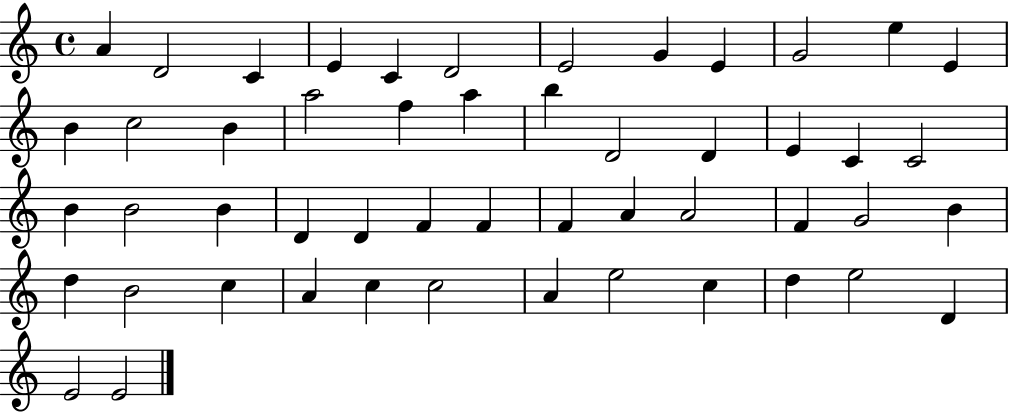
X:1
T:
M:C
L:1/8
K:C
A2 D4 C2 | E2 C2 D4 | E4 G2 E2 | G4 e2 E2 |
B2 c4 B2 | a4 f2 a2 | b2 D4 D2 | E2 C2 C4 |
B2 B4 B2 | D2 D2 F2 F2 | F2 A2 A4 | F2 G4 B2 |
d2 B4 c2 | A2 c2 c4 | A2 e4 c2 | d2 e4 D2 |
E4 E4 |]